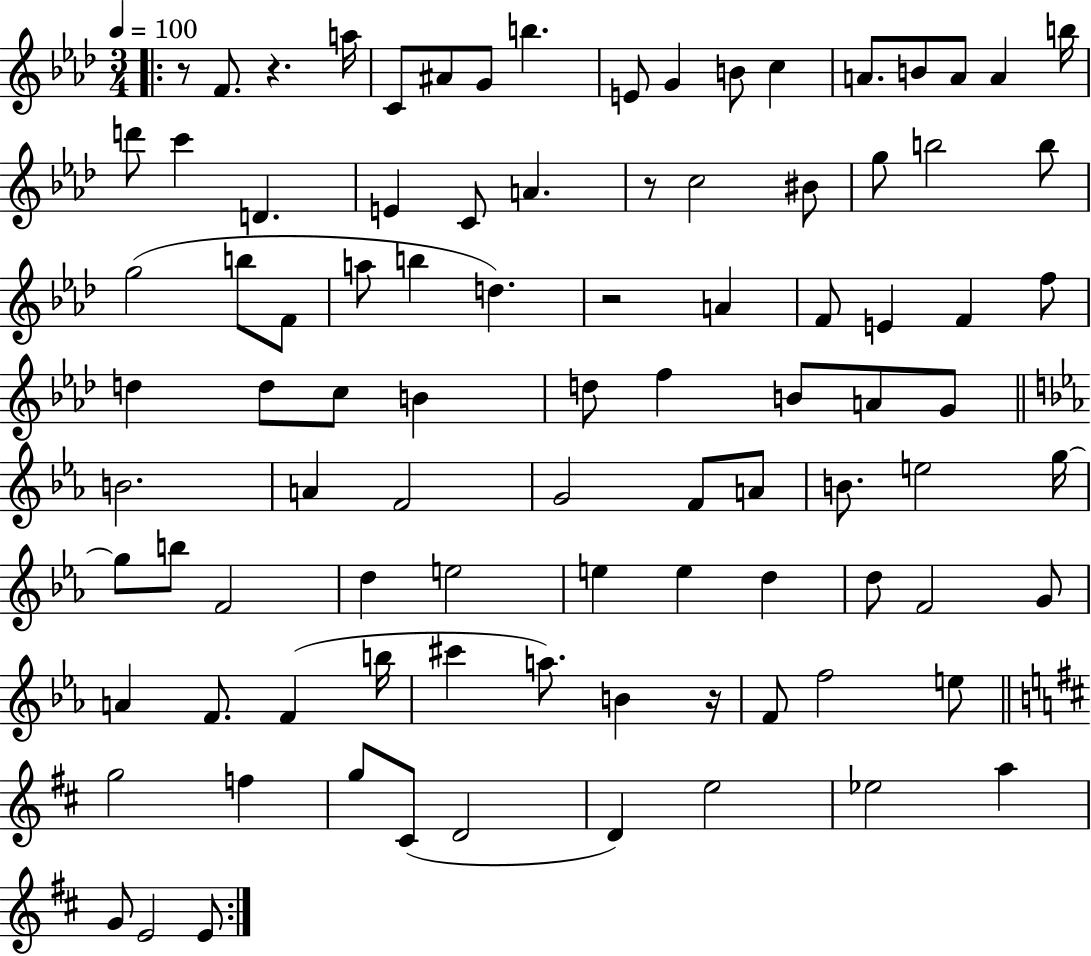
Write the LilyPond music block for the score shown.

{
  \clef treble
  \numericTimeSignature
  \time 3/4
  \key aes \major
  \tempo 4 = 100
  \repeat volta 2 { \bar ".|:" r8 f'8. r4. a''16 | c'8 ais'8 g'8 b''4. | e'8 g'4 b'8 c''4 | a'8. b'8 a'8 a'4 b''16 | \break d'''8 c'''4 d'4. | e'4 c'8 a'4. | r8 c''2 bis'8 | g''8 b''2 b''8 | \break g''2( b''8 f'8 | a''8 b''4 d''4.) | r2 a'4 | f'8 e'4 f'4 f''8 | \break d''4 d''8 c''8 b'4 | d''8 f''4 b'8 a'8 g'8 | \bar "||" \break \key c \minor b'2. | a'4 f'2 | g'2 f'8 a'8 | b'8. e''2 g''16~ | \break g''8 b''8 f'2 | d''4 e''2 | e''4 e''4 d''4 | d''8 f'2 g'8 | \break a'4 f'8. f'4( b''16 | cis'''4 a''8.) b'4 r16 | f'8 f''2 e''8 | \bar "||" \break \key d \major g''2 f''4 | g''8 cis'8( d'2 | d'4) e''2 | ees''2 a''4 | \break g'8 e'2 e'8 | }
}